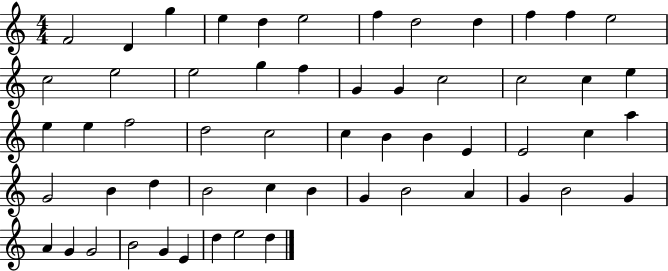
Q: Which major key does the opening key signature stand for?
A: C major